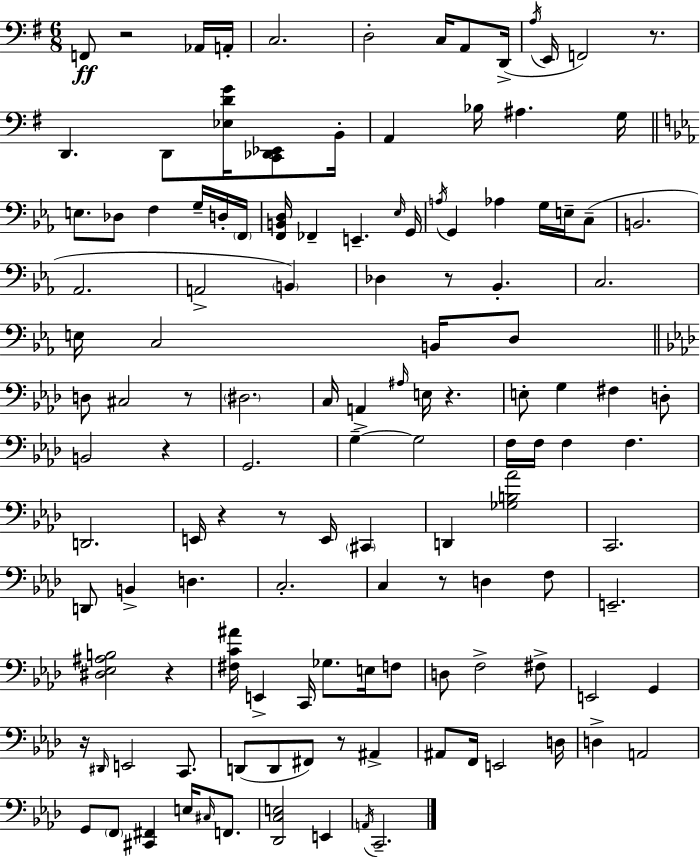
F2/e R/h Ab2/s A2/s C3/h. D3/h C3/s A2/e D2/s {A3/s} E2/s F2/h R/e. D2/q. D2/e [Eb3,D4,G4]/s [C2,Db2,Eb2]/e B2/s A2/q Bb3/s A#3/q. G3/s E3/e. Db3/e F3/q G3/s D3/s F2/s [F2,B2,D3]/s Fb2/q E2/q. {Eb3/s} G2/s {A3/s} G2/q Ab3/q G3/s E3/s C3/e B2/h. Ab2/h. A2/h B2/q Db3/q R/e Bb2/q. C3/h. E3/s C3/h B2/s D3/e D3/e C#3/h R/e D#3/h. C3/s A2/q {A#3/s} E3/s R/q. E3/e G3/q F#3/q D3/e B2/h R/q G2/h. G3/q G3/h F3/s F3/s F3/q F3/q. D2/h. E2/s R/q R/e E2/s C#2/q D2/q [Gb3,B3,Ab4]/h C2/h. D2/e B2/q D3/q. C3/h. C3/q R/e D3/q F3/e E2/h. [D#3,Eb3,A#3,B3]/h R/q [F#3,C4,A#4]/s E2/q C2/s Gb3/e. E3/s F3/e D3/e F3/h F#3/e E2/h G2/q R/s {D#2/s} E2/h C2/e. D2/e D2/e F#2/e R/e A#2/q A#2/e F2/s E2/h D3/s D3/q A2/h G2/e F2/e [C#2,F#2]/q E3/s {C#3/s} F2/e. [Db2,C3,E3]/h E2/q {A2/s} C2/h.